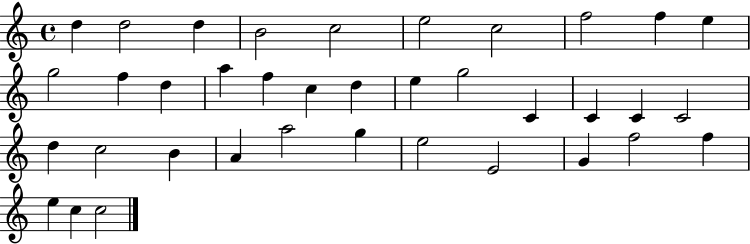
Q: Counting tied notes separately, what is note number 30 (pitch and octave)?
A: E5